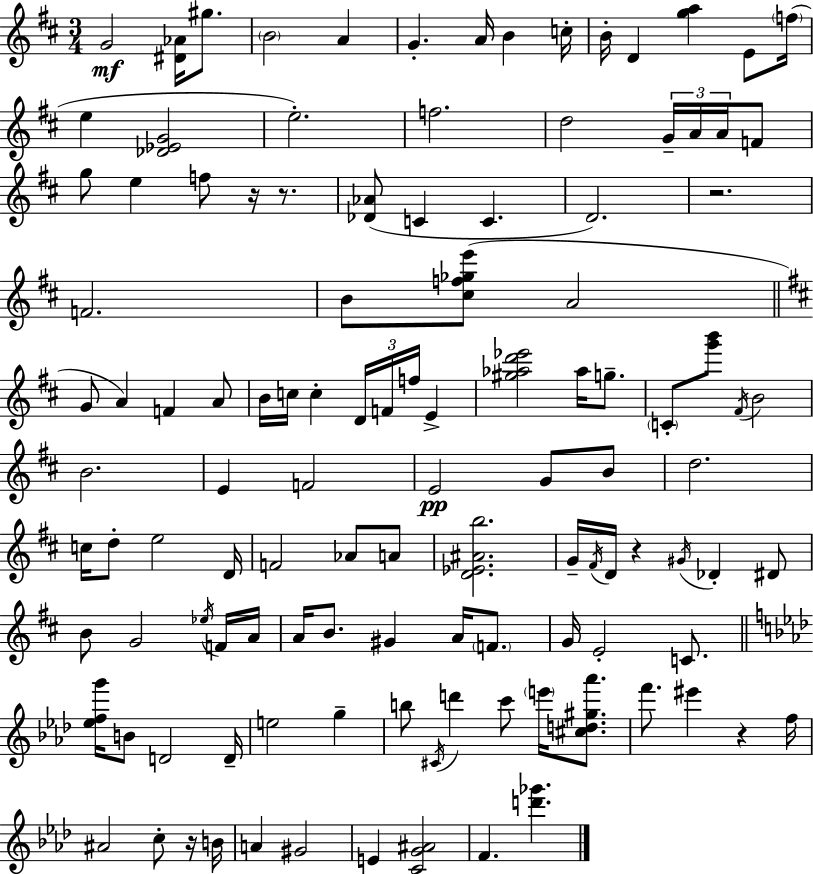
{
  \clef treble
  \numericTimeSignature
  \time 3/4
  \key d \major
  g'2\mf <dis' aes'>16 gis''8. | \parenthesize b'2 a'4 | g'4.-. a'16 b'4 c''16-. | b'16-. d'4 <g'' a''>4 e'8 \parenthesize f''16( | \break e''4 <des' ees' g'>2 | e''2.-.) | f''2. | d''2 \tuplet 3/2 { g'16-- a'16 a'16 } f'8 | \break g''8 e''4 f''8 r16 r8. | <des' aes'>8( c'4 c'4. | d'2.) | r2. | \break f'2. | b'8 <cis'' f'' ges'' e'''>8( a'2 | \bar "||" \break \key d \major g'8 a'4) f'4 a'8 | b'16 c''16 c''4-. \tuplet 3/2 { d'16 f'16 f''16 } e'4-> | <gis'' aes'' d''' ees'''>2 aes''16 g''8.-- | \parenthesize c'8-. <g''' b'''>8 \acciaccatura { fis'16 } b'2 | \break b'2. | e'4 f'2 | e'2\pp g'8 b'8 | d''2. | \break c''16 d''8-. e''2 d'16 | f'2 aes'8 a'8 | <d' ees' ais' b''>2. | g'16-- \acciaccatura { fis'16 } d'16 r4 \acciaccatura { gis'16 } des'4-. dis'8 | \break b'8 g'2 \acciaccatura { ees''16 } f'16 a'16 | a'16 b'8. gis'4 a'16 \parenthesize f'8. | g'16 e'2-. c'8. | \bar "||" \break \key aes \major <ees'' f'' g'''>16 b'8 d'2 d'16-- | e''2 g''4-- | b''8 \acciaccatura { cis'16 } d'''4 c'''8 \parenthesize e'''16 <cis'' d'' gis'' aes'''>8. | f'''8. eis'''4 r4 f''16 | \break ais'2 c''8-. r16 b'16 | a'4 gis'2 | e'4 <c' g' ais'>2 | f'4. <d''' ges'''>4. | \break \bar "|."
}